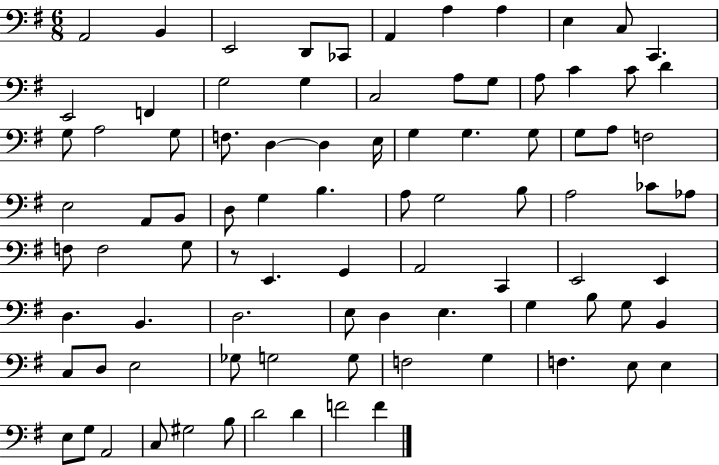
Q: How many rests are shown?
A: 1